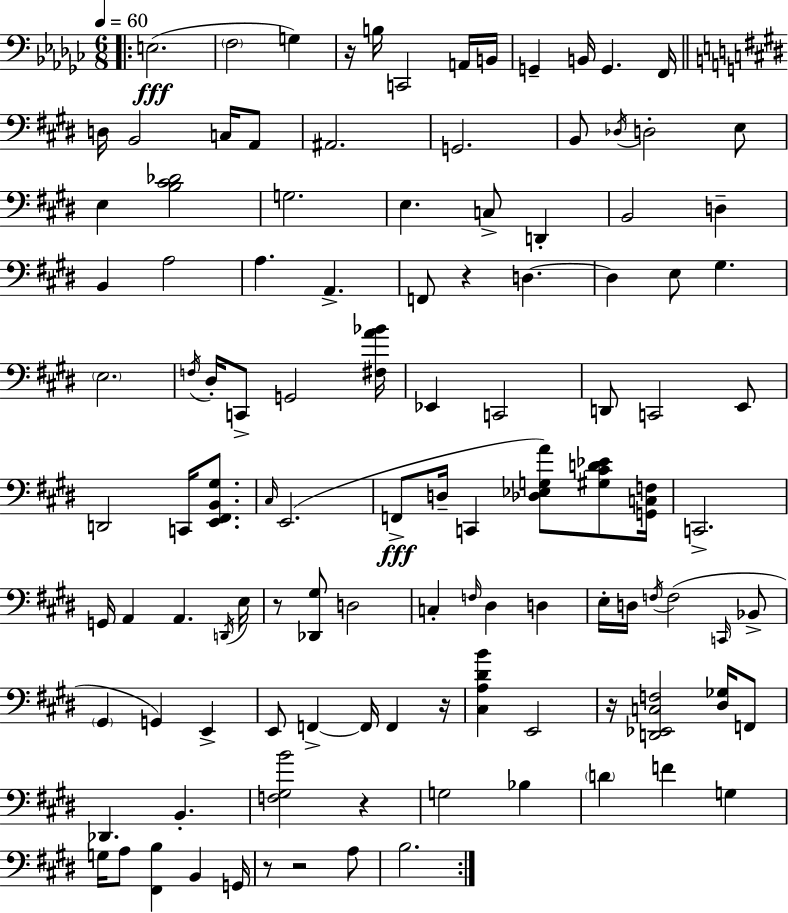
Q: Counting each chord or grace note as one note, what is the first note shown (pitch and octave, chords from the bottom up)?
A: E3